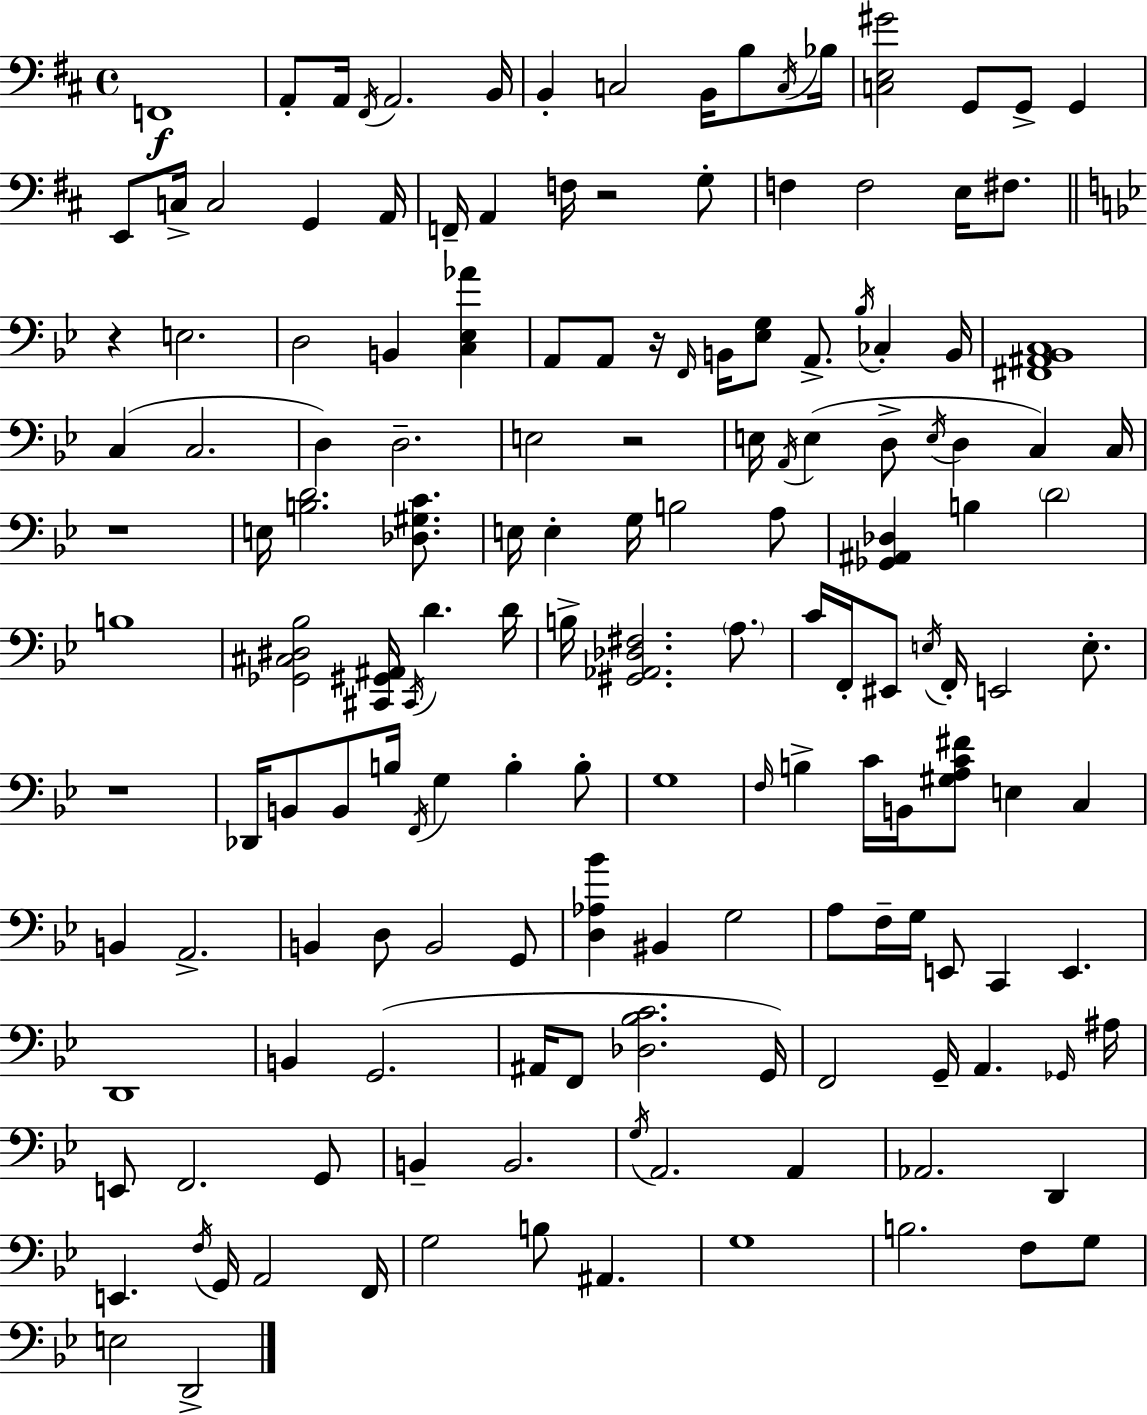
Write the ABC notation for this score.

X:1
T:
M:C
L:1/8
K:D clef=bass
!f!=F,,8 | .A,, A,,/2 {/F,,/2} A,,6 B,,/2 | .B,,2 =C,4 B,,/2 B, {/=C,/2} _B,/2 | [=C,E,^G]4 =G,, !accent!=G,, =G,,2 |
E,, !accent!=C,/2 =C,4 G,,2 A,,/2 | !tenuto!=F,,/2 A,,2 =F,/2 z4 .G, | =F,2 =F,4 E,/2 ^F,3/2 ||
K:Bb clef=bass
z2 =E,6 | D,4 =B,,2 [C,E,_A]2 | A,, A,, z/2 {F,,/2} =B,,/2 [E,G,] !accent!A,,3/2 {/_B,/2} ._C,2 =B,,/2 | [^F,,^A,,B,,C,]8 |
(C,2 C,6 | D,2) !tenuto!D,6 | =E,4 z4 | =E,/2 {/A,,/2} (=E,2 !accent!D, {/=E,/2} D,2 C,2) C,/2 |
z8 | =E,/2 [=B,D]6 [_D,^G,C]3/2 | =E,/2 .=E,2 G,/2 =B,4 A, | [_G,,^A,,_D,]2 =B,2 =D4 |
=B,8 | [_G,,^C,^D,B,]4 [^C,,^G,,^A,,]/2 {/^C,,/2} =D3 =D/2 | !accent!=B,/2 [^G,,_A,,_D,^F,]6 =A,3/2 | C/2 .F,,/2 ^E,, {/=E,/2} .F,,/2 =E,,4 .=E,3/2 |
z8 | _D,,/2 =B,, =B,, =B,/2 {/F,,/2} G,2 .=B,2 .=B, | G,8 | {F,/2} !accent!=B,2 C/2 =B,,/2 [^G,A,C^F] =E,2 C,2 |
=B,,2 !accent!A,,6 | =B,,2 D, =B,,4 G,, | [D,_A,B]2 ^B,,2 G,4 | A, !tenuto!F,/2 G,/2 =E,, C,,2 =E,,3 |
D,,8 | =B,,2 (G,,6 | ^A,,/2 F,, [_D,B,C]6 G,,/2) | F,,4 !tenuto!G,,/2 A,,3 {_G,,/2} ^A,/2 |
=E,, F,,6 G,, | !tenuto!=B,,2 =B,,6 | {/G,/2} A,,6 A,,2 | _A,,6 D,,2 |
=E,,3 {/F,/2} G,,/2 A,,4 F,,/2 | G,4 =B, ^A,,3 | G,8 | =B,6 F, G, |
=E,4 !accent!D,,4 |]